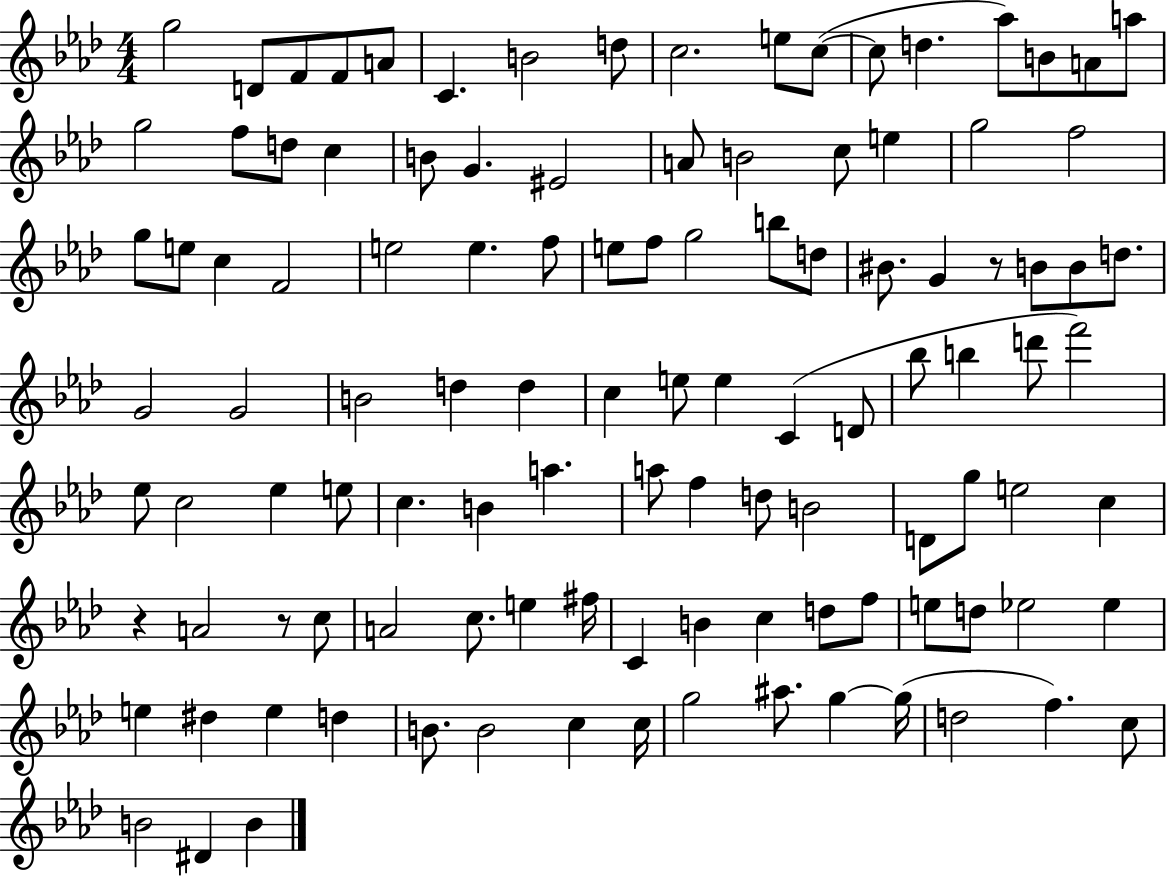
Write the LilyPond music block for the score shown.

{
  \clef treble
  \numericTimeSignature
  \time 4/4
  \key aes \major
  g''2 d'8 f'8 f'8 a'8 | c'4. b'2 d''8 | c''2. e''8 c''8~( | c''8 d''4. aes''8) b'8 a'8 a''8 | \break g''2 f''8 d''8 c''4 | b'8 g'4. eis'2 | a'8 b'2 c''8 e''4 | g''2 f''2 | \break g''8 e''8 c''4 f'2 | e''2 e''4. f''8 | e''8 f''8 g''2 b''8 d''8 | bis'8. g'4 r8 b'8 b'8 d''8. | \break g'2 g'2 | b'2 d''4 d''4 | c''4 e''8 e''4 c'4( d'8 | bes''8 b''4 d'''8 f'''2) | \break ees''8 c''2 ees''4 e''8 | c''4. b'4 a''4. | a''8 f''4 d''8 b'2 | d'8 g''8 e''2 c''4 | \break r4 a'2 r8 c''8 | a'2 c''8. e''4 fis''16 | c'4 b'4 c''4 d''8 f''8 | e''8 d''8 ees''2 ees''4 | \break e''4 dis''4 e''4 d''4 | b'8. b'2 c''4 c''16 | g''2 ais''8. g''4~ g''16( | d''2 f''4.) c''8 | \break b'2 dis'4 b'4 | \bar "|."
}